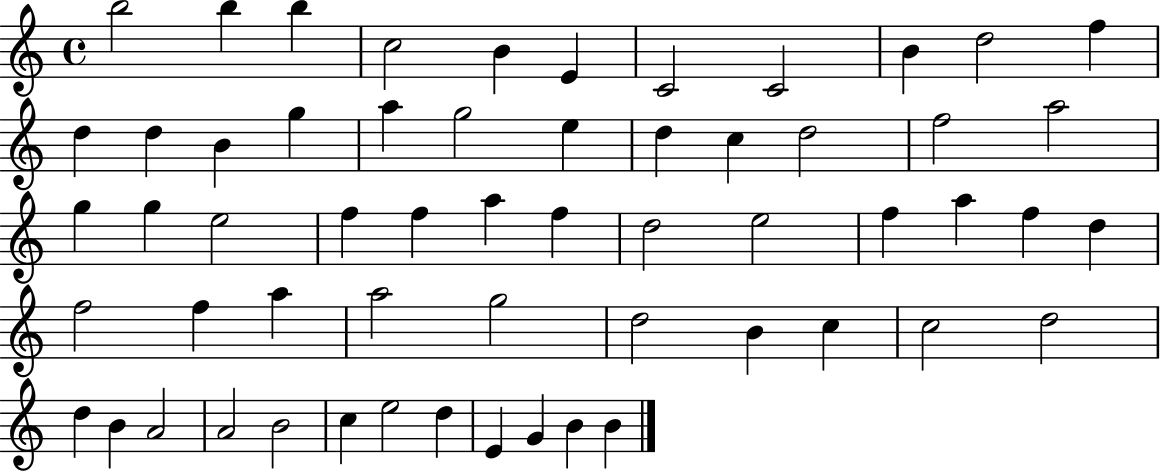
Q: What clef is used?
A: treble